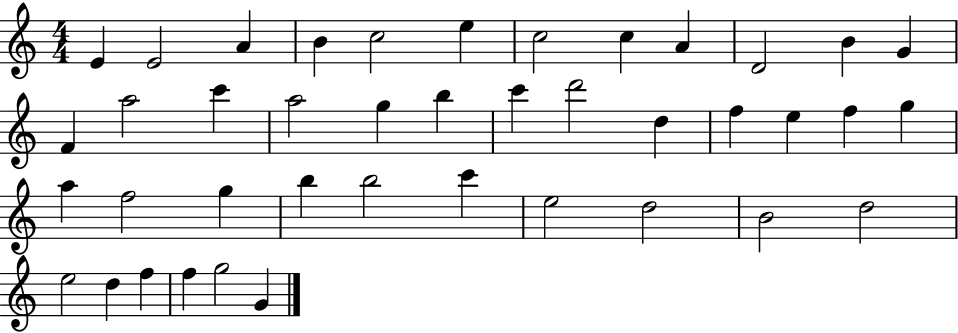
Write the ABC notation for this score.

X:1
T:
M:4/4
L:1/8
K:C
E2 E4 A2 | B2 c4 e2 | c4 c2 A2 | D4 B2 G2 |
F2 a4 c'2 | a4 g2 b2 | c'2 d'4 d2 | f2 e2 f2 g2 |
a2 f4 g2 | b2 b4 c'2 | e4 d4 | B4 d4 |
e4 d2 f2 | f2 g4 G2 |]